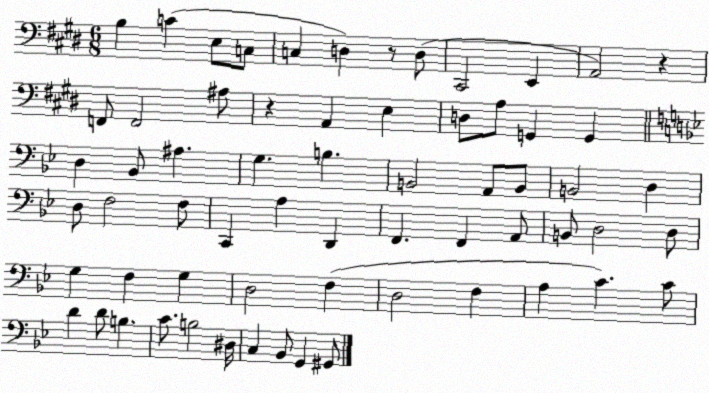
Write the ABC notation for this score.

X:1
T:
M:6/8
L:1/8
K:E clef=bass
B,2 (=C2 E, =C, | =C,2 =D,2) z (=D, | C,,4 E,,2 | A,,4) z2 |
=F,, =F,,4 ^A, | z2 A,,2 E,2 | =D, A, =G,,2 =G,,2 ||
K:Gm clef=bass
D,2 B,, ^A,3 | G,3 =B,3 | =B,,4 A,, =B,, | =B,,4 D,2 |
D, F,4 F, | C,,2 A,2 D,,2 | F,,3 F,,2 A,, | =B,, D,4 D, |
G,2 F,2 G,2 | D,4 (F,2 | D,4 F,2 | A,2 C3) C |
D2 D =B,3 | C3/2 =B,4 ^D,/2 | C,2 B,, G,,2 ^G,, |]